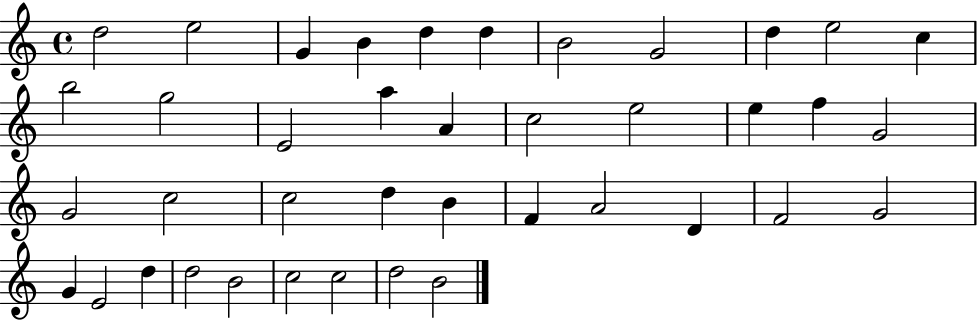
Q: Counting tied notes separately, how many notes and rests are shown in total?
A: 40